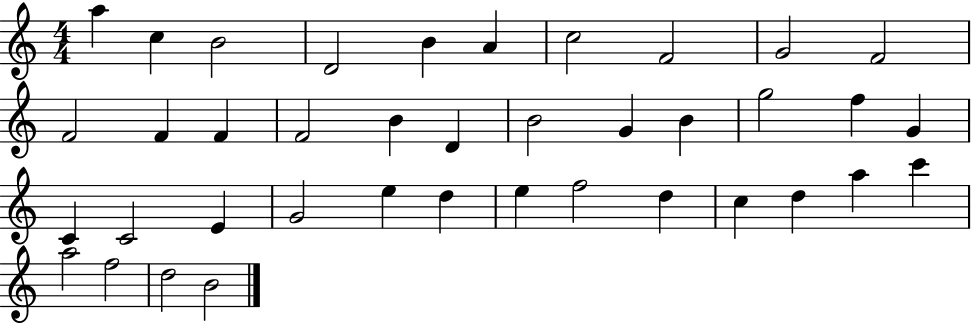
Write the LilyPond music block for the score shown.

{
  \clef treble
  \numericTimeSignature
  \time 4/4
  \key c \major
  a''4 c''4 b'2 | d'2 b'4 a'4 | c''2 f'2 | g'2 f'2 | \break f'2 f'4 f'4 | f'2 b'4 d'4 | b'2 g'4 b'4 | g''2 f''4 g'4 | \break c'4 c'2 e'4 | g'2 e''4 d''4 | e''4 f''2 d''4 | c''4 d''4 a''4 c'''4 | \break a''2 f''2 | d''2 b'2 | \bar "|."
}